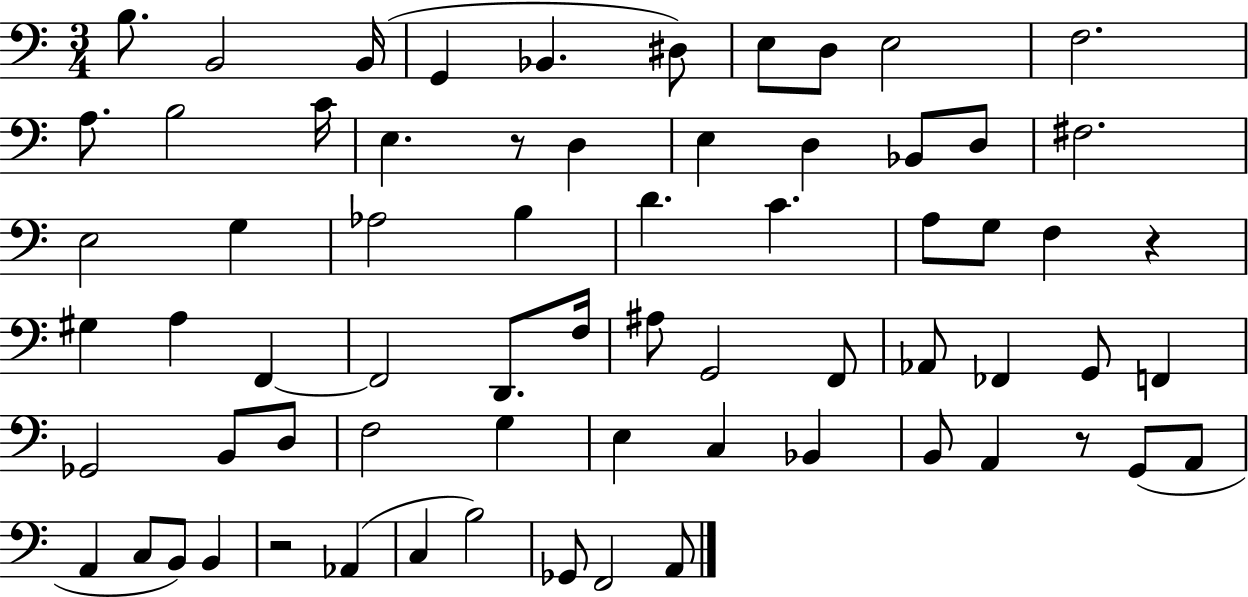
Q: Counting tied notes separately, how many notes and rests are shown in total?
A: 68